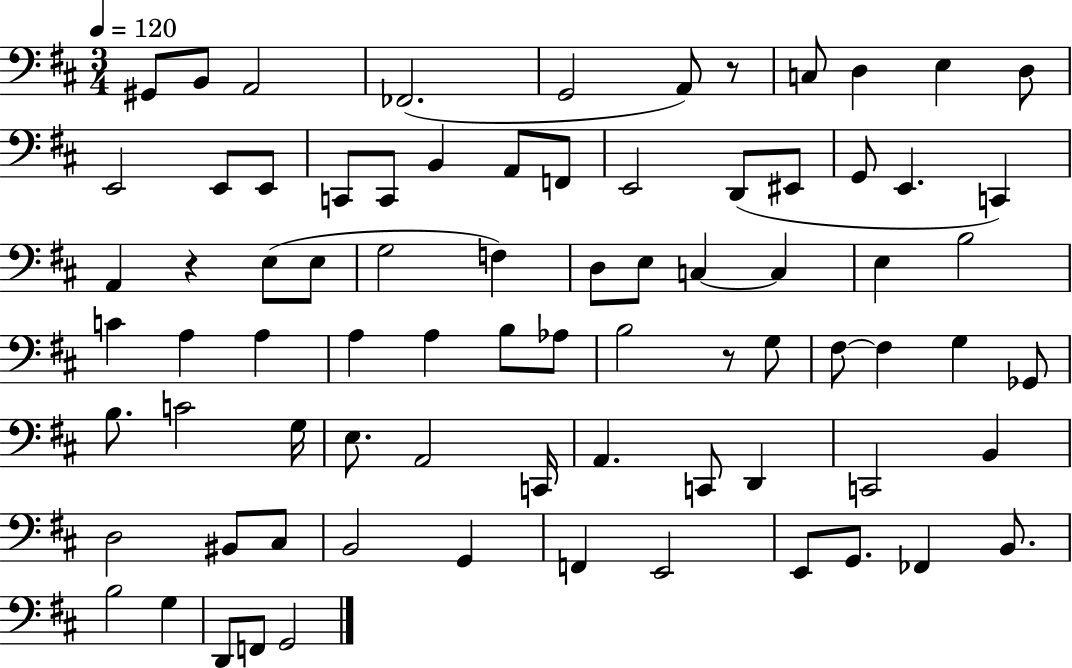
G#2/e B2/e A2/h Fb2/h. G2/h A2/e R/e C3/e D3/q E3/q D3/e E2/h E2/e E2/e C2/e C2/e B2/q A2/e F2/e E2/h D2/e E#2/e G2/e E2/q. C2/q A2/q R/q E3/e E3/e G3/h F3/q D3/e E3/e C3/q C3/q E3/q B3/h C4/q A3/q A3/q A3/q A3/q B3/e Ab3/e B3/h R/e G3/e F#3/e F#3/q G3/q Gb2/e B3/e. C4/h G3/s E3/e. A2/h C2/s A2/q. C2/e D2/q C2/h B2/q D3/h B#2/e C#3/e B2/h G2/q F2/q E2/h E2/e G2/e. Fb2/q B2/e. B3/h G3/q D2/e F2/e G2/h